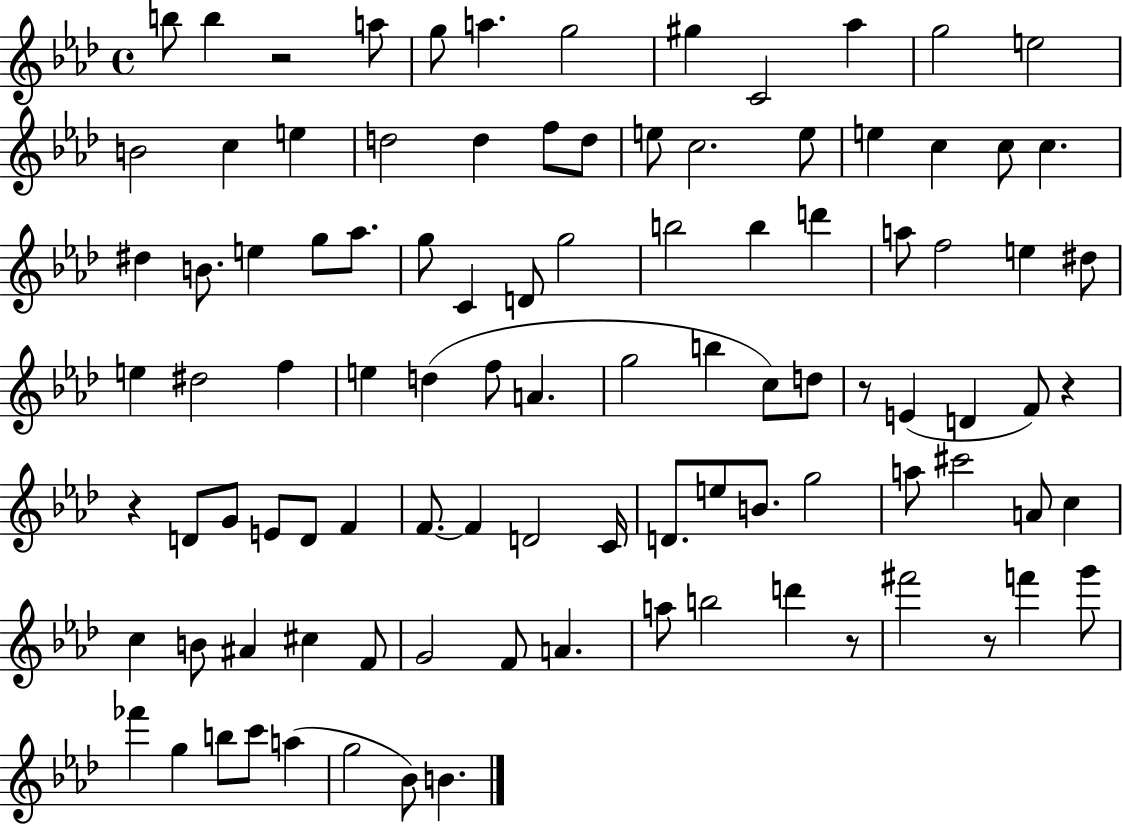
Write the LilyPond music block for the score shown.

{
  \clef treble
  \time 4/4
  \defaultTimeSignature
  \key aes \major
  b''8 b''4 r2 a''8 | g''8 a''4. g''2 | gis''4 c'2 aes''4 | g''2 e''2 | \break b'2 c''4 e''4 | d''2 d''4 f''8 d''8 | e''8 c''2. e''8 | e''4 c''4 c''8 c''4. | \break dis''4 b'8. e''4 g''8 aes''8. | g''8 c'4 d'8 g''2 | b''2 b''4 d'''4 | a''8 f''2 e''4 dis''8 | \break e''4 dis''2 f''4 | e''4 d''4( f''8 a'4. | g''2 b''4 c''8) d''8 | r8 e'4( d'4 f'8) r4 | \break r4 d'8 g'8 e'8 d'8 f'4 | f'8.~ f'4 d'2 c'16 | d'8. e''8 b'8. g''2 | a''8 cis'''2 a'8 c''4 | \break c''4 b'8 ais'4 cis''4 f'8 | g'2 f'8 a'4. | a''8 b''2 d'''4 r8 | fis'''2 r8 f'''4 g'''8 | \break fes'''4 g''4 b''8 c'''8 a''4( | g''2 bes'8) b'4. | \bar "|."
}